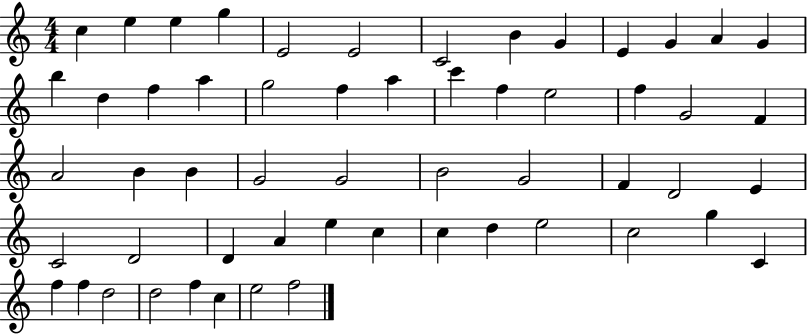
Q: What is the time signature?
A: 4/4